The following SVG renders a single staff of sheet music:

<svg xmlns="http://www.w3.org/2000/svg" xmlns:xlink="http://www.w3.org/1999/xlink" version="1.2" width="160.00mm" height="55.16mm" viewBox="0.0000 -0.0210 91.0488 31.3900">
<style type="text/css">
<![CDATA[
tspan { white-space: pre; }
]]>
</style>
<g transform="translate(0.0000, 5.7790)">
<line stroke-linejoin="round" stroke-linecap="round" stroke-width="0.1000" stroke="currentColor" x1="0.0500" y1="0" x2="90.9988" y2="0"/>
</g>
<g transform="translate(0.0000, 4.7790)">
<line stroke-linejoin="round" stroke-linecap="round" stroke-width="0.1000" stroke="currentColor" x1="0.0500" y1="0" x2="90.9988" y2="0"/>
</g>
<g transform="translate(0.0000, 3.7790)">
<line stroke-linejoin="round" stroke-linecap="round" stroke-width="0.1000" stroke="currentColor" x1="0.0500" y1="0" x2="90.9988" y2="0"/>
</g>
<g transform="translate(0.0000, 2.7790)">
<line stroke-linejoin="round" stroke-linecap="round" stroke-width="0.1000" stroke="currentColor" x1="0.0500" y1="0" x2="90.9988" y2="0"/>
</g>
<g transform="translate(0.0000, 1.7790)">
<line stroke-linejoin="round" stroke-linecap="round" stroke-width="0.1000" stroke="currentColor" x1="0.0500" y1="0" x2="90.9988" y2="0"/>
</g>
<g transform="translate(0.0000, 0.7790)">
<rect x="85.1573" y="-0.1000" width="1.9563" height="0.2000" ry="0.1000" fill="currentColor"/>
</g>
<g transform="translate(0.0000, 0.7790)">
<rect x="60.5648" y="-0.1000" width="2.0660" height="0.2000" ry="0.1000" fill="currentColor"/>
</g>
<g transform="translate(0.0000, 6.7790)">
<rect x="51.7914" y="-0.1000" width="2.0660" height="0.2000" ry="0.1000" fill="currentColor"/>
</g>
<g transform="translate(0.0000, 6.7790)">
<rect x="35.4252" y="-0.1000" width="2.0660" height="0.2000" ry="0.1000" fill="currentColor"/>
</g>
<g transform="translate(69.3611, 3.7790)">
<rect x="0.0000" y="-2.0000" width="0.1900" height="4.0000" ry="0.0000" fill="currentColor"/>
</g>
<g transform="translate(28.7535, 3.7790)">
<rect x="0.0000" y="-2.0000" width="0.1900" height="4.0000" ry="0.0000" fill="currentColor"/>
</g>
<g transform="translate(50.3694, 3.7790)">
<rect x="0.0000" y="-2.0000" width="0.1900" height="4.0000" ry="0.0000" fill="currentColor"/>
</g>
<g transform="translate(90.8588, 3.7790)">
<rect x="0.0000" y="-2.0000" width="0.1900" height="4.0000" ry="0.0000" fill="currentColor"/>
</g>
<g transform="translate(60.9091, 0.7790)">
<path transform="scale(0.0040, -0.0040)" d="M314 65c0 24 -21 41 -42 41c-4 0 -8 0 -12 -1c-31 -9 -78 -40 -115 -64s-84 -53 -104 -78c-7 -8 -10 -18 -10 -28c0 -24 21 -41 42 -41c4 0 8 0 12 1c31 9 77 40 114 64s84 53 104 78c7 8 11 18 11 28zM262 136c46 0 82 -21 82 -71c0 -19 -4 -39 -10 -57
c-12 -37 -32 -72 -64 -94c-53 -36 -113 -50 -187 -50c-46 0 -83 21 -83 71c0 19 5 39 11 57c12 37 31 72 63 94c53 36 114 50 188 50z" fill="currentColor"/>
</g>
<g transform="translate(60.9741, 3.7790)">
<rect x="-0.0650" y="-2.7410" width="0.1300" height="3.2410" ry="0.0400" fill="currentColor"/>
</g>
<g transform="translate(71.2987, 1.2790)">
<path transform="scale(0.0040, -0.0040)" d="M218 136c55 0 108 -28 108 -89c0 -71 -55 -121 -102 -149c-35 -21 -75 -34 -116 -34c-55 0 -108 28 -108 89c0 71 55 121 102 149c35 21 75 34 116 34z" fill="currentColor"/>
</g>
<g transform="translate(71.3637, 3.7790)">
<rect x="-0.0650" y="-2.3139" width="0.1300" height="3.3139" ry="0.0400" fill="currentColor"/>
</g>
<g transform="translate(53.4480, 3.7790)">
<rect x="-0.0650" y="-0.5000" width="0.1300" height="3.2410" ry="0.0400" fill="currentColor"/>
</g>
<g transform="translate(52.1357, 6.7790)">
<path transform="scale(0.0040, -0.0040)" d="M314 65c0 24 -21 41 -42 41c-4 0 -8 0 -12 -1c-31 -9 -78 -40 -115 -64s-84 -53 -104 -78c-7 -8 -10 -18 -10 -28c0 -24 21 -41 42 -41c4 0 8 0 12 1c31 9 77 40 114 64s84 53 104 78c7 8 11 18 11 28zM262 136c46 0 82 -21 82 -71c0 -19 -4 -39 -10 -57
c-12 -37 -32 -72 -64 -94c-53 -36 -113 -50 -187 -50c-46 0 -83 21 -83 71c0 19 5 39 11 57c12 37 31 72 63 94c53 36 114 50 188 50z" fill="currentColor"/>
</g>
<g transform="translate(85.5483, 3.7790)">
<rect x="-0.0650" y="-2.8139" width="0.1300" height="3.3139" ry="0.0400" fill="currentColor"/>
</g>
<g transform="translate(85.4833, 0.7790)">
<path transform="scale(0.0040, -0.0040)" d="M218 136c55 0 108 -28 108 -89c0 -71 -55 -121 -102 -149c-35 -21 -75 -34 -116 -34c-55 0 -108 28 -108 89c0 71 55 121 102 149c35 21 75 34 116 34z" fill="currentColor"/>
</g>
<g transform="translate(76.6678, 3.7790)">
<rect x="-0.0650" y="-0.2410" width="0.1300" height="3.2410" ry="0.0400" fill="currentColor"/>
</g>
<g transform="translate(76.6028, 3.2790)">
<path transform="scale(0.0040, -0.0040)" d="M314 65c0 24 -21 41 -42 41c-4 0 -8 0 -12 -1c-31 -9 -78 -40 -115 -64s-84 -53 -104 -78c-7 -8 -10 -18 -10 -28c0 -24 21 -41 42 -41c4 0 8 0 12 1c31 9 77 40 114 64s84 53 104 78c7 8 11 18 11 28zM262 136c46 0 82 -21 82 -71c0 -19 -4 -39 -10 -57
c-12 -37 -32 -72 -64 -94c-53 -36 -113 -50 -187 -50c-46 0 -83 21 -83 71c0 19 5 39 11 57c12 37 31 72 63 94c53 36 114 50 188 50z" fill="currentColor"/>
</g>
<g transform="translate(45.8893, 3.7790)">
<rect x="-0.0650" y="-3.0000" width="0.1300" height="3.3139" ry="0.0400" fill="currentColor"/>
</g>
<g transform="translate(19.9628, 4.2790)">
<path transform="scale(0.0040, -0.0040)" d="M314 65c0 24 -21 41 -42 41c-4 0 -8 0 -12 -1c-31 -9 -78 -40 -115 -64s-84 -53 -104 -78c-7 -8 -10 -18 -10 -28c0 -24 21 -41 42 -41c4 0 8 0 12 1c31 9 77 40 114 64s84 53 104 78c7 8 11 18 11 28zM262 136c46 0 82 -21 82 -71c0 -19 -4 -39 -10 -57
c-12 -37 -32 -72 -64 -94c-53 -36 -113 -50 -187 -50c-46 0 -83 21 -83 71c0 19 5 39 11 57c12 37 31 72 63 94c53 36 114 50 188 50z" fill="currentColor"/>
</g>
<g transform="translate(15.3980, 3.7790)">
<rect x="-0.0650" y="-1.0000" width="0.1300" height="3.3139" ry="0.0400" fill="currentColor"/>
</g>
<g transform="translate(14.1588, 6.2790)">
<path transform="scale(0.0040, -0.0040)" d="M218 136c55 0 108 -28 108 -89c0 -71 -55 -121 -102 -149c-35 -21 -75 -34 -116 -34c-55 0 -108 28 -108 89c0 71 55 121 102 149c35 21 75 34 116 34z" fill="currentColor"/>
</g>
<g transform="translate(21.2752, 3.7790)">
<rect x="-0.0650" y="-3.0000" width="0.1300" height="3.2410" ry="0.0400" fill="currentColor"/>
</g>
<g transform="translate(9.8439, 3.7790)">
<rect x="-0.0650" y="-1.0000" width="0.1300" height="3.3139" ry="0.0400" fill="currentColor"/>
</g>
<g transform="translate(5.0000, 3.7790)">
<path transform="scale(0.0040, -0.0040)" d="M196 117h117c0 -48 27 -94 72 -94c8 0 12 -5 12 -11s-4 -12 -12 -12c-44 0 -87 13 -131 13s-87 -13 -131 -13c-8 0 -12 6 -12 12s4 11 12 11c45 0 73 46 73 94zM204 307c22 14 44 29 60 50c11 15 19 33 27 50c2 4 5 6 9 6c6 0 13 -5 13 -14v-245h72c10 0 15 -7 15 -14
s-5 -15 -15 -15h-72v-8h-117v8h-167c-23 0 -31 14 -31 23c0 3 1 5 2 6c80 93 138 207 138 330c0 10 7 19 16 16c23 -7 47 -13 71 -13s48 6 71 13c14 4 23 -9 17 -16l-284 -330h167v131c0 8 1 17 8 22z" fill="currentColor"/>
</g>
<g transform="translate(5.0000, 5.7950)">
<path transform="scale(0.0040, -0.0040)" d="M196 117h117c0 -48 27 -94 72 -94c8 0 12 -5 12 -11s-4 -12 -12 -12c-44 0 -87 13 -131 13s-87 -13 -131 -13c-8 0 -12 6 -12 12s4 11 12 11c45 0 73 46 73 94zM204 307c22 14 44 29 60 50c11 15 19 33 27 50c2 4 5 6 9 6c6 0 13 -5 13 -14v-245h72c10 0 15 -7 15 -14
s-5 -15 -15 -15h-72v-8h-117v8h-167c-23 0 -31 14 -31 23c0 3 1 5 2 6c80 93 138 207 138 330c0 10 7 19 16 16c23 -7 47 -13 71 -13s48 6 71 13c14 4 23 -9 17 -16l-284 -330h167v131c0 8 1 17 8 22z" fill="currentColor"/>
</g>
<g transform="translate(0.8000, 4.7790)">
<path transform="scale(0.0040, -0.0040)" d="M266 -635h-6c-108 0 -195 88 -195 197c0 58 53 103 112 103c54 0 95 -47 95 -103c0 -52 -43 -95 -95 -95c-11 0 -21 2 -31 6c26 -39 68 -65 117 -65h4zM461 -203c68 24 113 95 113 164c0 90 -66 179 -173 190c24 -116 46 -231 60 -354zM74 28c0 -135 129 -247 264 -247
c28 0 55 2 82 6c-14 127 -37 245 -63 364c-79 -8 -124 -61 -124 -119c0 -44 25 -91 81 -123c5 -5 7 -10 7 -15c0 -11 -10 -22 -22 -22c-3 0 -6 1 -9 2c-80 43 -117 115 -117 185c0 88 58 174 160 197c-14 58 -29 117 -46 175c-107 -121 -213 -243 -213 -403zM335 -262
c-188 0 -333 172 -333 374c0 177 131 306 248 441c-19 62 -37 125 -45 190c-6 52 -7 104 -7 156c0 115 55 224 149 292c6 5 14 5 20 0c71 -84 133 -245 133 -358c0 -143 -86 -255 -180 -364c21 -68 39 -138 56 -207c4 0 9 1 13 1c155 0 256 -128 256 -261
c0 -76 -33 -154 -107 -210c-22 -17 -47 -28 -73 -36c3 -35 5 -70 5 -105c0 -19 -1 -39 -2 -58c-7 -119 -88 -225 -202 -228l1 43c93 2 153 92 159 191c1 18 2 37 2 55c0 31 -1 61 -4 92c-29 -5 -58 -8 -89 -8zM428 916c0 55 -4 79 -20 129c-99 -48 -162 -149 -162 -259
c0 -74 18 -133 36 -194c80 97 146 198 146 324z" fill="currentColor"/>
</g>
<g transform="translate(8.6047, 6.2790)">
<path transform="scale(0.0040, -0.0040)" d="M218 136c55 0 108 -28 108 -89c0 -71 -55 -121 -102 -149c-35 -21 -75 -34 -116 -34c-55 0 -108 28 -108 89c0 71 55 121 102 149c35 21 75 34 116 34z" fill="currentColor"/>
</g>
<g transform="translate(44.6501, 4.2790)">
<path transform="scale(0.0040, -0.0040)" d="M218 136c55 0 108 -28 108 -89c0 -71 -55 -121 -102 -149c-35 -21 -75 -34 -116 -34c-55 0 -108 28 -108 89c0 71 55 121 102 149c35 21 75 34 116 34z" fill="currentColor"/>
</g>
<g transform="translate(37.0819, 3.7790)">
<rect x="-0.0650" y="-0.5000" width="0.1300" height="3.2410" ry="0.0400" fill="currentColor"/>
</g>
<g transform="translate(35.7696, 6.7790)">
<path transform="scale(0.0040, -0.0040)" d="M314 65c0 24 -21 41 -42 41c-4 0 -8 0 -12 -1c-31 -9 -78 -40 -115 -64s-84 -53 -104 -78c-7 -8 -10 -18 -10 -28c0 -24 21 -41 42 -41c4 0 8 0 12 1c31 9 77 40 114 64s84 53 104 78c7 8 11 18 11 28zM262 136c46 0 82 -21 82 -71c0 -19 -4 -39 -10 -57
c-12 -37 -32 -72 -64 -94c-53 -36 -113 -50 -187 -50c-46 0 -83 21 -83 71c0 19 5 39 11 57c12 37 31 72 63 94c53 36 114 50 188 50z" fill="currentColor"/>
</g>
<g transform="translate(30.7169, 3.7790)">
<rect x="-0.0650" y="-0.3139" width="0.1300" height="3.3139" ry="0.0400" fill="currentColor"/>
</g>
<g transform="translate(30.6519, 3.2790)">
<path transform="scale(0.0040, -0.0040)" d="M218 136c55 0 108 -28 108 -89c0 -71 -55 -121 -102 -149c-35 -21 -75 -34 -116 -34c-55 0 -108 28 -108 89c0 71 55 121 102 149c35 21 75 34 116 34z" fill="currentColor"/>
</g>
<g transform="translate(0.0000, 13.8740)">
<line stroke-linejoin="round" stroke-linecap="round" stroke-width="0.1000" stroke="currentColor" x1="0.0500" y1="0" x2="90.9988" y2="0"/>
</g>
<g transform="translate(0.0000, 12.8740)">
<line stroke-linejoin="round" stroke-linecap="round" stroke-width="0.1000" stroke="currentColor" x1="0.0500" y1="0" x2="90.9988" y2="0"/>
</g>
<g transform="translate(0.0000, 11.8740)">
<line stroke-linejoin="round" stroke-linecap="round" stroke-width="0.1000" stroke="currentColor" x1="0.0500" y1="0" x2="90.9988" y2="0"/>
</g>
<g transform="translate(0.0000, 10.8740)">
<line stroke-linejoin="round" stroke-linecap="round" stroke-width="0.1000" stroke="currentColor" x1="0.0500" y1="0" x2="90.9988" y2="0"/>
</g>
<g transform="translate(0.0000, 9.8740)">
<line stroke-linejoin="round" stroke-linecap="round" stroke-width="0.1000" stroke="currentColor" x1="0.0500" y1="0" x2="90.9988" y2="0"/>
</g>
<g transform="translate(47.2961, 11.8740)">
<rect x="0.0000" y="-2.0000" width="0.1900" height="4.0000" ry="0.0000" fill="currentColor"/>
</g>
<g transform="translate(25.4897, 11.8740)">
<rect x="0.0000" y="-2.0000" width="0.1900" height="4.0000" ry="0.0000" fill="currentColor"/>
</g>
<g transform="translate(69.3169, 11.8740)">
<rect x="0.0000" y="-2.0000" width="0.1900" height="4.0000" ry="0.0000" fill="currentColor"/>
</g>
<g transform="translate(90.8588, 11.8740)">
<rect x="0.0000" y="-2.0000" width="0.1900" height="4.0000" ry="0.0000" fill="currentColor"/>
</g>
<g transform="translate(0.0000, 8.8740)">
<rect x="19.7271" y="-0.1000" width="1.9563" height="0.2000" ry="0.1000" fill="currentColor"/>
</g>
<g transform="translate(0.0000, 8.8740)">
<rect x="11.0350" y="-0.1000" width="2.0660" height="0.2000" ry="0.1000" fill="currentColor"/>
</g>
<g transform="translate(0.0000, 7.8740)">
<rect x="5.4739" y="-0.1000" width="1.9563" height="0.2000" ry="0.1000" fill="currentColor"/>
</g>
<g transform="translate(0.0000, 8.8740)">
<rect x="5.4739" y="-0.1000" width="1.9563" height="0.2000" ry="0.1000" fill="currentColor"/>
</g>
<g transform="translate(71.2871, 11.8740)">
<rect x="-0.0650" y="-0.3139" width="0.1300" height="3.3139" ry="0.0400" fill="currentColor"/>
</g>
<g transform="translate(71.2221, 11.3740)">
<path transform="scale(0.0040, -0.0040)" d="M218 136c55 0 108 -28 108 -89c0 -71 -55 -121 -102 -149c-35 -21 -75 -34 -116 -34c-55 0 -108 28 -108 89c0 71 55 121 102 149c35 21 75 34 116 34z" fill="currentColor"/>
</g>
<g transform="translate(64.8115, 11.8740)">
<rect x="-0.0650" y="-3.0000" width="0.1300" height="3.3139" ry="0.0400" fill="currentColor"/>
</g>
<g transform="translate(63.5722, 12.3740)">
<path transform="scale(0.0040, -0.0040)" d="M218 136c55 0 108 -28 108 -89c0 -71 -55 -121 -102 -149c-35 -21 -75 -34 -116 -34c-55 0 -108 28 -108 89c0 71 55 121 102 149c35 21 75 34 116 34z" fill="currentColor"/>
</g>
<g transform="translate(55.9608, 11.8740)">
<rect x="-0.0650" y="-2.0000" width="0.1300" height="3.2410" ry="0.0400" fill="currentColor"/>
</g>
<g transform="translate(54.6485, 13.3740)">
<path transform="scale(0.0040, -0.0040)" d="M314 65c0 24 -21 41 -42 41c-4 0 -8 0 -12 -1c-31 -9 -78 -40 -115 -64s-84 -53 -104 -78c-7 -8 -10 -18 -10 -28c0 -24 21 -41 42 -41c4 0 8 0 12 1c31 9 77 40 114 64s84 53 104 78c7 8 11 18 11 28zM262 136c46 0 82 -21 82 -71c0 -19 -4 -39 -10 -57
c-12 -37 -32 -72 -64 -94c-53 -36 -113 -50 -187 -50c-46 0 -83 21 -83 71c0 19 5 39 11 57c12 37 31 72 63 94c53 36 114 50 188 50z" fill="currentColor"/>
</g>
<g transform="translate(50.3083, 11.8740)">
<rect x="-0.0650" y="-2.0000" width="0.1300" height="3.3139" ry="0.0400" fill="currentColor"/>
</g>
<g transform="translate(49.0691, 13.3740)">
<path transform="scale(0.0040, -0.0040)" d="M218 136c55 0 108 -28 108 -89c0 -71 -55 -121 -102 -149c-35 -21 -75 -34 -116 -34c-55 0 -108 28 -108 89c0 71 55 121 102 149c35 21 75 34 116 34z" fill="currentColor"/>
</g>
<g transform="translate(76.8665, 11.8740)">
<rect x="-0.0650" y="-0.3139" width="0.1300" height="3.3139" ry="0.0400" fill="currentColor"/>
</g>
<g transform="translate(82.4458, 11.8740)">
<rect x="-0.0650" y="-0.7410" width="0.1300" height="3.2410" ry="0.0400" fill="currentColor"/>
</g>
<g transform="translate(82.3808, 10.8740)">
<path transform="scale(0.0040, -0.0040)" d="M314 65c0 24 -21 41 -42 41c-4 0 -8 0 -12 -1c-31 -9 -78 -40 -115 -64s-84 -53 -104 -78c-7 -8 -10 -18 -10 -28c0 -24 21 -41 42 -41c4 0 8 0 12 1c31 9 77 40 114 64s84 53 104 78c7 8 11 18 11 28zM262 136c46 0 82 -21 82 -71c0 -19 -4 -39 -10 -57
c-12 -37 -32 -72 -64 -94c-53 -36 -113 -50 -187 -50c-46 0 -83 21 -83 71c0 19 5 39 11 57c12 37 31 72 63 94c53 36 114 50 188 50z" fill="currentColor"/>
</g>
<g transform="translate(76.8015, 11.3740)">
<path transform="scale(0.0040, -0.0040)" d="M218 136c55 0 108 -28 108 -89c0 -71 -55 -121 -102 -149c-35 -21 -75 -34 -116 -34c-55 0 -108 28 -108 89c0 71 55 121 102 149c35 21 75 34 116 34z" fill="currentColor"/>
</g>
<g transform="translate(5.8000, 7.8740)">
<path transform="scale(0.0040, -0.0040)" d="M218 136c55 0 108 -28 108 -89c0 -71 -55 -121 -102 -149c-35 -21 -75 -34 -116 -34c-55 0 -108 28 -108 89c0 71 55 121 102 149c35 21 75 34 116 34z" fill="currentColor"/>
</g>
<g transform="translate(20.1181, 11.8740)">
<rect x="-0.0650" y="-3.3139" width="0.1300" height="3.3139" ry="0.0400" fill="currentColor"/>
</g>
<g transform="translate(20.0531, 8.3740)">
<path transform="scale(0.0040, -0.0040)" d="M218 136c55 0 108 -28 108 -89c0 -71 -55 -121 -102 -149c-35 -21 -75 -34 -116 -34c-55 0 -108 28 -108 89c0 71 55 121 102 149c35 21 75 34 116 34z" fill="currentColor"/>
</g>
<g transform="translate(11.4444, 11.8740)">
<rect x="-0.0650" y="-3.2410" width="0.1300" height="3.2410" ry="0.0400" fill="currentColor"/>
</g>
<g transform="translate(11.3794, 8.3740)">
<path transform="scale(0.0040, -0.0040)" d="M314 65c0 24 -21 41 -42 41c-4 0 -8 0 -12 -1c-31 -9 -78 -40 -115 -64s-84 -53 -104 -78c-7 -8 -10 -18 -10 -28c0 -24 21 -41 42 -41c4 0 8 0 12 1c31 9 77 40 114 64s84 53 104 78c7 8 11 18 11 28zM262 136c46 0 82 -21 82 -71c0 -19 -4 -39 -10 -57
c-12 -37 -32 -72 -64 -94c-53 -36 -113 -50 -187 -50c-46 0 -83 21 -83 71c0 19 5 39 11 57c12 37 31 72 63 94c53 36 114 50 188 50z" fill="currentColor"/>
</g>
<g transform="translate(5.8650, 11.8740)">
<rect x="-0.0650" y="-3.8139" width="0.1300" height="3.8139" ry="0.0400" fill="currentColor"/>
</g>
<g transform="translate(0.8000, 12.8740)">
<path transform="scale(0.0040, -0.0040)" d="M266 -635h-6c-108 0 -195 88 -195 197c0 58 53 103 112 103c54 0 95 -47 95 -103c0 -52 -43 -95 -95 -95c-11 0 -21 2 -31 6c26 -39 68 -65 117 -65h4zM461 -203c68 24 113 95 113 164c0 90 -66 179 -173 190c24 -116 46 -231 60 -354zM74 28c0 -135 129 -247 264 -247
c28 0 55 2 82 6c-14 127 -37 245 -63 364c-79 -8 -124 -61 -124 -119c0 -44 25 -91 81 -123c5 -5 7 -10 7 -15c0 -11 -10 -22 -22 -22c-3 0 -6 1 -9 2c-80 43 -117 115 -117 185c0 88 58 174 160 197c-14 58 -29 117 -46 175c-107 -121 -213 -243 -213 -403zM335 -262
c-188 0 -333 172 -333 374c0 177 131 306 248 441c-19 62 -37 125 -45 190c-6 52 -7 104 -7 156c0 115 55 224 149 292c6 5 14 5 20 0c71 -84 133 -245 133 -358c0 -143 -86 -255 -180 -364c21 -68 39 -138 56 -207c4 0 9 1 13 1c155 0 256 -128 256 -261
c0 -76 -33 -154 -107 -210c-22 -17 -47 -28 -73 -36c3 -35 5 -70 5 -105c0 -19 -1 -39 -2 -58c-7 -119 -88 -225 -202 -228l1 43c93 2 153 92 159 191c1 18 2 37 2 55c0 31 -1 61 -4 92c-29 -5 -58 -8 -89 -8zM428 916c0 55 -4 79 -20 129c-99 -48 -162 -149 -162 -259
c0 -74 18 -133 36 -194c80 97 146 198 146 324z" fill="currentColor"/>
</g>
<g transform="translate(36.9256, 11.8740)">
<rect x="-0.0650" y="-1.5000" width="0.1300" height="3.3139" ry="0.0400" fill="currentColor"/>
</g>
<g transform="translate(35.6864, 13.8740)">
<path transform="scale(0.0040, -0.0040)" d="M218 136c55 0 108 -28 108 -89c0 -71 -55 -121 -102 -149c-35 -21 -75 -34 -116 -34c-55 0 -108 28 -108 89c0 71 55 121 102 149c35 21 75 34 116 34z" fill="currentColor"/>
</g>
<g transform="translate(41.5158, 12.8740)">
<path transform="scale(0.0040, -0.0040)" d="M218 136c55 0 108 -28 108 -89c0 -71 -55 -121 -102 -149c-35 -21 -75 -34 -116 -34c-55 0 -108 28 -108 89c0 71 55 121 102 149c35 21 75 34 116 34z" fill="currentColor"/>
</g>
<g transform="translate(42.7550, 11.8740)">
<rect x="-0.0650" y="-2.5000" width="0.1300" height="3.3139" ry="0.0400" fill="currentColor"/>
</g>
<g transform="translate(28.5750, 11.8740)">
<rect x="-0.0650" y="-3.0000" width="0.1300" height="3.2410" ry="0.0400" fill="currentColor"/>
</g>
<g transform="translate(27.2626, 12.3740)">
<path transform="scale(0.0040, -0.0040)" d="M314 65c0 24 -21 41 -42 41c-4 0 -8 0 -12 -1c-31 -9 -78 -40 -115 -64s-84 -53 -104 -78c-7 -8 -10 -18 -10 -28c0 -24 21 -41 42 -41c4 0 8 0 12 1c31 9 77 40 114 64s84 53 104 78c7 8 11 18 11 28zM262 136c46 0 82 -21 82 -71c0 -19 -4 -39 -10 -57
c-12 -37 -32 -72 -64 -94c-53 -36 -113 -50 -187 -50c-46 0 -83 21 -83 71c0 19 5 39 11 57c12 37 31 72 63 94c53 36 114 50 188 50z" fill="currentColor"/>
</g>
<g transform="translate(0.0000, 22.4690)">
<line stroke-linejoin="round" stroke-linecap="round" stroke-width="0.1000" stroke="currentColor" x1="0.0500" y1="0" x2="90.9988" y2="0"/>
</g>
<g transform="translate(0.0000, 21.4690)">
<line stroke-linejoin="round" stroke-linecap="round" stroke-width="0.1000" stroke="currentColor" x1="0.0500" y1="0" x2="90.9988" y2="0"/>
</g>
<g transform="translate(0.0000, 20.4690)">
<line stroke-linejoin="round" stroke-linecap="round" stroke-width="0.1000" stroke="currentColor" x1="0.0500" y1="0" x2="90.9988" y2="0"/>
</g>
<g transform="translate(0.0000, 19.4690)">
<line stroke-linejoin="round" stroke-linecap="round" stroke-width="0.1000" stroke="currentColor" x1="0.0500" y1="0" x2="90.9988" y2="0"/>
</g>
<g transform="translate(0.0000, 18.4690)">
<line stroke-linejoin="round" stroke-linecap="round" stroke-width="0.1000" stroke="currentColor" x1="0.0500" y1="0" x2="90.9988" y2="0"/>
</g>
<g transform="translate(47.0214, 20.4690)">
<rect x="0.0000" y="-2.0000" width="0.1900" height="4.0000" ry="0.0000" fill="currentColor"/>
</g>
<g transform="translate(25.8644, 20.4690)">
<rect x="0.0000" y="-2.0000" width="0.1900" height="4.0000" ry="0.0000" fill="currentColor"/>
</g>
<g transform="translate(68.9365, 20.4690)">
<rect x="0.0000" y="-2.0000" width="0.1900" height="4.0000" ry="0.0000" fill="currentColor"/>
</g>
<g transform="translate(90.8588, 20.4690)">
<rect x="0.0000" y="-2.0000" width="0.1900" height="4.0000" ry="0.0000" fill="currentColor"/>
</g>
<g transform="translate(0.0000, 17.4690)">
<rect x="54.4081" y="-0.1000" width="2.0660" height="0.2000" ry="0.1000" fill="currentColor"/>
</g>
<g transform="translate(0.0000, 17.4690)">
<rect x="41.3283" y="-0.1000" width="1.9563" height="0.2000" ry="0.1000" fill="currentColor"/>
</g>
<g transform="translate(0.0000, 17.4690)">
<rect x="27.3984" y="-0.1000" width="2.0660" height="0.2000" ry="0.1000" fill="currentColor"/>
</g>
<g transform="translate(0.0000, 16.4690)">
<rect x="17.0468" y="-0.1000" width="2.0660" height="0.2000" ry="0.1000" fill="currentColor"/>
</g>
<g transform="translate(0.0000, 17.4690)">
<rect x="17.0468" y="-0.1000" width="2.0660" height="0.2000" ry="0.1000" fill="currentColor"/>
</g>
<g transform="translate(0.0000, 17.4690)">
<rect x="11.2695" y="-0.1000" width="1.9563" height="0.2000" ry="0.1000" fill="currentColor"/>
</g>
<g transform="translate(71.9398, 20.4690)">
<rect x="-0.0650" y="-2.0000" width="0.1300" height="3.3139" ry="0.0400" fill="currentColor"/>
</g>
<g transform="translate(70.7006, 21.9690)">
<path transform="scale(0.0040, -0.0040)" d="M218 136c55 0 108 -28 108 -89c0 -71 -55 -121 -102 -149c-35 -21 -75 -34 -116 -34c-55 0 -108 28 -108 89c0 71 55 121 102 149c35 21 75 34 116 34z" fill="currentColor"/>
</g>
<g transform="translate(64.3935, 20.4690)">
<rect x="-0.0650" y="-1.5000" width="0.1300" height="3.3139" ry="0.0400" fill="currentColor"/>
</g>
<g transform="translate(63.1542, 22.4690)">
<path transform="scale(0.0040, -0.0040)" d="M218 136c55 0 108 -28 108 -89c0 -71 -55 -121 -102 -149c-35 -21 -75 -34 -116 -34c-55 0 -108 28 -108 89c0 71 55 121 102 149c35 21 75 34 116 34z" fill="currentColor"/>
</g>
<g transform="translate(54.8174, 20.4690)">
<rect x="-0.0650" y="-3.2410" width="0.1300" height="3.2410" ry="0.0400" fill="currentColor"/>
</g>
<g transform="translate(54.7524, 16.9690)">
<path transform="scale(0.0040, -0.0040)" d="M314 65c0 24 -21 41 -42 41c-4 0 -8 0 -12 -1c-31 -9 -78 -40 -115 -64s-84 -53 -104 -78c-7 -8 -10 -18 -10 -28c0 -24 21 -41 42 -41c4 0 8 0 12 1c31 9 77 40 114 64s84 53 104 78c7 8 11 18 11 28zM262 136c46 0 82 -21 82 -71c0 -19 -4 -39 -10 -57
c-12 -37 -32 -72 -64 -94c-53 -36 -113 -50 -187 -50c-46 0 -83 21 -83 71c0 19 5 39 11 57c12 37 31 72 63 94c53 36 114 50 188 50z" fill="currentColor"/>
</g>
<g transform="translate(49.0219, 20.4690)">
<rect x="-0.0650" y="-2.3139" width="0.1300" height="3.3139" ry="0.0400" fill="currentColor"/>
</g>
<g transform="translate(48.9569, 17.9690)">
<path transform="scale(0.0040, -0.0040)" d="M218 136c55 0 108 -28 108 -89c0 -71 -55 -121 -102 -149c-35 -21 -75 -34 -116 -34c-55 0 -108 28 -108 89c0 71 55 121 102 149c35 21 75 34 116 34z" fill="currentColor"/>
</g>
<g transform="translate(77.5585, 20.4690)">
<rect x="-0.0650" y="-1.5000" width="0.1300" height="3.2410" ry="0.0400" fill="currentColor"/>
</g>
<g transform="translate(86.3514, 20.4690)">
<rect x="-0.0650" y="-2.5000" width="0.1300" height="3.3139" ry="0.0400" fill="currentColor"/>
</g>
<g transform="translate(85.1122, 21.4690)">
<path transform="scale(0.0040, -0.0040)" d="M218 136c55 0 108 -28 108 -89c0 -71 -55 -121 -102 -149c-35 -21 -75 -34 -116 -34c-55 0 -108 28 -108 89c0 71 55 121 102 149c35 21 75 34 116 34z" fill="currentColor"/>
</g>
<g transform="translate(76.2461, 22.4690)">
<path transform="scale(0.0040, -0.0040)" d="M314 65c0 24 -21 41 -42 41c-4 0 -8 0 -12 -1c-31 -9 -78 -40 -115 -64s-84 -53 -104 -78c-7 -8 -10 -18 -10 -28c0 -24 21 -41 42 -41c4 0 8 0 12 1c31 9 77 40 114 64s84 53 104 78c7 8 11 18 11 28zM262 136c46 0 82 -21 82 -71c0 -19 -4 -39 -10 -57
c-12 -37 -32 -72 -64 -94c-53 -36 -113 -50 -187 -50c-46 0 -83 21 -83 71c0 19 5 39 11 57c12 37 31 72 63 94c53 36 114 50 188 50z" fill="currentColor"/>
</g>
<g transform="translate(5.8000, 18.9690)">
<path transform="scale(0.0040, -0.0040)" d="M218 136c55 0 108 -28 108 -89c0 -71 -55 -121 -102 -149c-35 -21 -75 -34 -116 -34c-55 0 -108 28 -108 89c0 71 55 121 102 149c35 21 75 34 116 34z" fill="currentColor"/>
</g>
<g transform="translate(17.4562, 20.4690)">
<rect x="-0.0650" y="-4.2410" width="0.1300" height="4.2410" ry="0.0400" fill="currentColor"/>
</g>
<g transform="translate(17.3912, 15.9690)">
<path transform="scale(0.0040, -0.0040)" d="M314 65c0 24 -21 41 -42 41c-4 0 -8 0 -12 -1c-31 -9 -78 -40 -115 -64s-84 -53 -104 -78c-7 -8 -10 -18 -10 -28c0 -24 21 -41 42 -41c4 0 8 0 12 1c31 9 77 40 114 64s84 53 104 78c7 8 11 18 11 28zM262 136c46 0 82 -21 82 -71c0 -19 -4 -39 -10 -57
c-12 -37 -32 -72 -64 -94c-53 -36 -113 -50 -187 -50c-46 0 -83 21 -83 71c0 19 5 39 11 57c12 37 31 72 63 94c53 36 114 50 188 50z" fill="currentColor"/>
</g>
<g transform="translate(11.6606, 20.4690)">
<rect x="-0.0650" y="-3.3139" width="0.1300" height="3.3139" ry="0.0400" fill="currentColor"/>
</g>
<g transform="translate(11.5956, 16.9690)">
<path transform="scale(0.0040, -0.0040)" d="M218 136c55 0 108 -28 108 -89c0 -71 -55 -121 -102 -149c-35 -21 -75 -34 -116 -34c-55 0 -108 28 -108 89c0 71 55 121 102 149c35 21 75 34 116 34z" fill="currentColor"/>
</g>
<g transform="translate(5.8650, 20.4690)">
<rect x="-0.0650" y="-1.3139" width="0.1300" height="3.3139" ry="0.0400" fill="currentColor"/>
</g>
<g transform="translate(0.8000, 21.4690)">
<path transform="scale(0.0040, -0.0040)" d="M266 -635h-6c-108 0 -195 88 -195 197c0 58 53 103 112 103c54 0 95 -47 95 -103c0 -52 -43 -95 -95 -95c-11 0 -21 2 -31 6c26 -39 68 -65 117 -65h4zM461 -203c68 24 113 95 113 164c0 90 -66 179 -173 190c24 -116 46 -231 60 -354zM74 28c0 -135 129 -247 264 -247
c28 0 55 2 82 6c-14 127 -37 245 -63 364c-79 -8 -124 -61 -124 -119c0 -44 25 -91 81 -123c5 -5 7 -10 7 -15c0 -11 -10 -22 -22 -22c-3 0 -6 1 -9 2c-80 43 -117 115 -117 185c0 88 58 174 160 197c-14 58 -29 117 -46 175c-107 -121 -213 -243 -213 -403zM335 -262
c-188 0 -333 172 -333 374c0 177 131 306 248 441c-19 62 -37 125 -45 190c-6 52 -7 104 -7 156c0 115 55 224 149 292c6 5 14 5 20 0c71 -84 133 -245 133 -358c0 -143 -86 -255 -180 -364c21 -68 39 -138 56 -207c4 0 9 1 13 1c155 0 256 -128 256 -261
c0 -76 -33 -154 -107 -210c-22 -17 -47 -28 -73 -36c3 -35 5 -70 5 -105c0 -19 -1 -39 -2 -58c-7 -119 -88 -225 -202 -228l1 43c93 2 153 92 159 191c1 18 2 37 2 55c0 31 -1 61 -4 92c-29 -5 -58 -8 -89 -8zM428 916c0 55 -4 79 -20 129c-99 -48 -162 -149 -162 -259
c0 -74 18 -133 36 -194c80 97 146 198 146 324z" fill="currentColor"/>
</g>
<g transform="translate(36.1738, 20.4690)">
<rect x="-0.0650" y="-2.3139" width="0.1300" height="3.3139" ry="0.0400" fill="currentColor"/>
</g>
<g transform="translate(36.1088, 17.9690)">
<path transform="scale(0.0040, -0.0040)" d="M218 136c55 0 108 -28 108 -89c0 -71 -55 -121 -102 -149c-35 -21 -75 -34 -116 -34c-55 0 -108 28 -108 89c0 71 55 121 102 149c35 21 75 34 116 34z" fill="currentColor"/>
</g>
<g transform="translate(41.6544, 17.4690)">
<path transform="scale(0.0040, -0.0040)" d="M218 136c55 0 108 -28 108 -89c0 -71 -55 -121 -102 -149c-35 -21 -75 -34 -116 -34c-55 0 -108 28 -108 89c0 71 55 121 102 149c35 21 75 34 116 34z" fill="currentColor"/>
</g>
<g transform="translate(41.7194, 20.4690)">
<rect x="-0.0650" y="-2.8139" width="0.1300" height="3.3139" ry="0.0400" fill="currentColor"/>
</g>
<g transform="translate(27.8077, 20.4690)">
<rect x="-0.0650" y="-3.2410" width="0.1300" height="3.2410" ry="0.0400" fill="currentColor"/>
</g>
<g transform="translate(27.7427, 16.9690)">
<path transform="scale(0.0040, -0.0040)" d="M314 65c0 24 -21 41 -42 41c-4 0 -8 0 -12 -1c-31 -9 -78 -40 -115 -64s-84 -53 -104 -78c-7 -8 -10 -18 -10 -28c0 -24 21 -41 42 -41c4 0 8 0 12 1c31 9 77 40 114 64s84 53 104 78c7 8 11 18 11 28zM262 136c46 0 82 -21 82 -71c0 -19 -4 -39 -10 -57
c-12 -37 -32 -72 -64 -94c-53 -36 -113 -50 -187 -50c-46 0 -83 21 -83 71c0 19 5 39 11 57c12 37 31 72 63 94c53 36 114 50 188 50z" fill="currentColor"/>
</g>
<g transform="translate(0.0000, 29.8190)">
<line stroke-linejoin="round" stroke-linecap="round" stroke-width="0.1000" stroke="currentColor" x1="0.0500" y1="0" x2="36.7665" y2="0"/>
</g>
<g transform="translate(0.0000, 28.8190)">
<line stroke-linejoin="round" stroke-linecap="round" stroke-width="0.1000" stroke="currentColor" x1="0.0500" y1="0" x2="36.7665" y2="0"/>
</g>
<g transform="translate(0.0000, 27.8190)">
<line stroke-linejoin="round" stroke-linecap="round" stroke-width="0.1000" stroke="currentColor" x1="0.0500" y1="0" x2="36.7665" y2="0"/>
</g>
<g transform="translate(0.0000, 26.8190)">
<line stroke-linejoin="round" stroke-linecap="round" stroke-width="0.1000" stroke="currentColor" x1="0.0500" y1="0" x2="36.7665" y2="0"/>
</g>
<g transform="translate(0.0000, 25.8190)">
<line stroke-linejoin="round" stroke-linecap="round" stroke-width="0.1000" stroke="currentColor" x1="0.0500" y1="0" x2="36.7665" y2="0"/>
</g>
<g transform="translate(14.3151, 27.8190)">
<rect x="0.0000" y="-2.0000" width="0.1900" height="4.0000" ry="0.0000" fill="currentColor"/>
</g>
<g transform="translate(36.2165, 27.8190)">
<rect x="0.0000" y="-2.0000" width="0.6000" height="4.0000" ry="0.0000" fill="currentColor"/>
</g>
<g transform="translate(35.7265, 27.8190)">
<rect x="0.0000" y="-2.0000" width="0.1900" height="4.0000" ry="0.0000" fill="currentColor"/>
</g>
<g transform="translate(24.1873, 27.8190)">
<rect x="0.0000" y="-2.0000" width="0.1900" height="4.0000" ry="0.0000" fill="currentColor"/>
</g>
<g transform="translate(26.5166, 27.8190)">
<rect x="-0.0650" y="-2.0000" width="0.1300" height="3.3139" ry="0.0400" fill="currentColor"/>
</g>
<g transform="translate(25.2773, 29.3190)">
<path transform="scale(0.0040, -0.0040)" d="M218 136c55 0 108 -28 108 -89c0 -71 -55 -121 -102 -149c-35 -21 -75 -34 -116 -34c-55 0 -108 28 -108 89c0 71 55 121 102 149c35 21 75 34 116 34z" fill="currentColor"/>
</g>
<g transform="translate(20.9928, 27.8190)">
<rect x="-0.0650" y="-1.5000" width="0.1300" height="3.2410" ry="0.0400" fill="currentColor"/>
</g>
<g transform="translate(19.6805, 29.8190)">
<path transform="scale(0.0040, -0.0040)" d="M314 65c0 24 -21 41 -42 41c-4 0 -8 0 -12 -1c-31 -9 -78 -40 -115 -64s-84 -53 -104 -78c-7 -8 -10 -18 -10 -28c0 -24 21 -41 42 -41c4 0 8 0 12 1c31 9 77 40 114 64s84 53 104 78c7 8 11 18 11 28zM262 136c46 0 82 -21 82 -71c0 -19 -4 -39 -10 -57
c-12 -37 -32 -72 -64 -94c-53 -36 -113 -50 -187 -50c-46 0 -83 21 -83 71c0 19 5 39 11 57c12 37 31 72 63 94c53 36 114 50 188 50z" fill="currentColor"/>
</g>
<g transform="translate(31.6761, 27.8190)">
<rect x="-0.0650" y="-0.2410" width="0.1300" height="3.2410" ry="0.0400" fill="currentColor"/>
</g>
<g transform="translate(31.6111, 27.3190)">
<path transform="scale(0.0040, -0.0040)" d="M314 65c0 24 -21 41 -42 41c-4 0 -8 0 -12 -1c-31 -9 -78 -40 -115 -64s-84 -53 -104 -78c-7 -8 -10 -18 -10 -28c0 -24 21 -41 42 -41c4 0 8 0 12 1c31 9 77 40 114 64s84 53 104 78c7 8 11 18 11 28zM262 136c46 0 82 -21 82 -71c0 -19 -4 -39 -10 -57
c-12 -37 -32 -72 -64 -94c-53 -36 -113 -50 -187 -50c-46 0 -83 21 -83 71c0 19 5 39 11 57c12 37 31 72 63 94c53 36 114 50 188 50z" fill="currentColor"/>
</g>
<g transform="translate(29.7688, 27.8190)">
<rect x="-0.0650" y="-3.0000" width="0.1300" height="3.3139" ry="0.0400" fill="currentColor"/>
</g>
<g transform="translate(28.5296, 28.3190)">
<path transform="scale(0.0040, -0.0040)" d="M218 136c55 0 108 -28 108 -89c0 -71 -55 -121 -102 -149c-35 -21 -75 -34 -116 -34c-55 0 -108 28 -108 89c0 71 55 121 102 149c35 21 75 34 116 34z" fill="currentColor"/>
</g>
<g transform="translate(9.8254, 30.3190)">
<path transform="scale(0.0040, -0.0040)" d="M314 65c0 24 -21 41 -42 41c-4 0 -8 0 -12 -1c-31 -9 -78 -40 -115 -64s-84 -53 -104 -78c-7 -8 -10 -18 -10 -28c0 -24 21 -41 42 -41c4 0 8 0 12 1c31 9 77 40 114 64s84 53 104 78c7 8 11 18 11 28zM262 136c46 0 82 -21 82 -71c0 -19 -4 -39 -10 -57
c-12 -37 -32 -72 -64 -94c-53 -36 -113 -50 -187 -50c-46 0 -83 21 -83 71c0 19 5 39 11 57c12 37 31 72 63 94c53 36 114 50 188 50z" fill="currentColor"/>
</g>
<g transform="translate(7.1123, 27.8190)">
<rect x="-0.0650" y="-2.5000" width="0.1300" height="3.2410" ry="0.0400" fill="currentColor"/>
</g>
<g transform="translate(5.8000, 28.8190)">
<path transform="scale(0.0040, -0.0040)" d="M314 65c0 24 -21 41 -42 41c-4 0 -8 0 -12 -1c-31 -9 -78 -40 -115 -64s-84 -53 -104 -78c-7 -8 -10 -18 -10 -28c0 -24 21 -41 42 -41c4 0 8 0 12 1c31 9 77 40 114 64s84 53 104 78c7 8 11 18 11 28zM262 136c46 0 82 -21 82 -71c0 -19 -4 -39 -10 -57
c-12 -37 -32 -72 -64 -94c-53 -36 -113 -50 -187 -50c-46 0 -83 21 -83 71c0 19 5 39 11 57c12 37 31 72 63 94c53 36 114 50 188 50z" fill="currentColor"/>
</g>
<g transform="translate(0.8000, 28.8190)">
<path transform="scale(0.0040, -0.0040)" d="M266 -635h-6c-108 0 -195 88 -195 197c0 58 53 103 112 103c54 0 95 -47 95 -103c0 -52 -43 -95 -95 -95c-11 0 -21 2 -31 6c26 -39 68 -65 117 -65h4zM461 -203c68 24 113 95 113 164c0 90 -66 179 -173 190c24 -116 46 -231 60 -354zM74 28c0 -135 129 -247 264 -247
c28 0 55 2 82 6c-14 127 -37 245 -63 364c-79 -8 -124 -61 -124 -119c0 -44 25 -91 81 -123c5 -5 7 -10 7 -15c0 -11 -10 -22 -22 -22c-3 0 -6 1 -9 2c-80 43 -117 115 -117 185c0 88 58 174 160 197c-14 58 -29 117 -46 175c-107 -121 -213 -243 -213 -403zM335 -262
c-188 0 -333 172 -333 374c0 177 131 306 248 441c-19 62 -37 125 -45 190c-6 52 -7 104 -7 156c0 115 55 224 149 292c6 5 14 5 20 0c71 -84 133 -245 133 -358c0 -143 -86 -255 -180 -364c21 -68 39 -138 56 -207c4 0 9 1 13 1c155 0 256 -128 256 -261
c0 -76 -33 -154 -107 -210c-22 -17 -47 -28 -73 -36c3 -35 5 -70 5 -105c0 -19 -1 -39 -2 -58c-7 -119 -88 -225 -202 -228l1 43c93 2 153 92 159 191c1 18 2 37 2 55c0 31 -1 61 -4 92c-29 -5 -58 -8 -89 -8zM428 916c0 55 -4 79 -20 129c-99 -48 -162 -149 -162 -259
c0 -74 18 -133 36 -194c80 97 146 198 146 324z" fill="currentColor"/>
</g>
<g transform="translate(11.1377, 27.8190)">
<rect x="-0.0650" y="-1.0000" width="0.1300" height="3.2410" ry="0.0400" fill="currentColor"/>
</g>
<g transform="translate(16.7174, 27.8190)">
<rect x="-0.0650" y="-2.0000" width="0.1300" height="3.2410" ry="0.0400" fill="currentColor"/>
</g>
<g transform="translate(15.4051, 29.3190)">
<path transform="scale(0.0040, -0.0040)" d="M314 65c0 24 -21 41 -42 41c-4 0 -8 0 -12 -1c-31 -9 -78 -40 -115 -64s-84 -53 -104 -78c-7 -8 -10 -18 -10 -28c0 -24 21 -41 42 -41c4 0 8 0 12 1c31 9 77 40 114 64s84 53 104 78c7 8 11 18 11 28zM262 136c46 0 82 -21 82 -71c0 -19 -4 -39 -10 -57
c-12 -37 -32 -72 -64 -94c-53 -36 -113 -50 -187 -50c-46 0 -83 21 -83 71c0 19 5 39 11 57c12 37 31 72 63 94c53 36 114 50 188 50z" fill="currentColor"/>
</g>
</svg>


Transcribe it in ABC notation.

X:1
T:
M:4/4
L:1/8
K:C
D2 D2 A4 | c2 C4 A2 | C4 a4 | g2 c4 a2 |
c'2 b4 b2 | A4 E2 G2 | F2 F4 A2 | c2 c2 d4 |
e2 b2 d'4 | b4 g2 a2 | g2 b4 E2 | F2 E4 G2 |
G4 D4 | F4 E4 | F2 A2 c4 |]